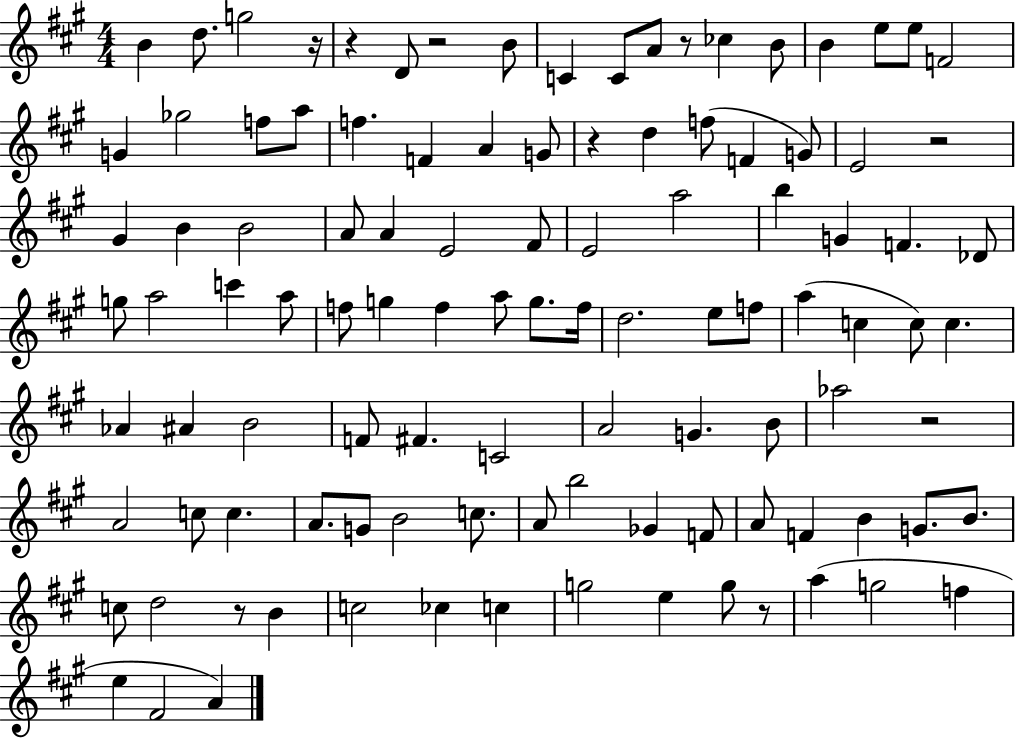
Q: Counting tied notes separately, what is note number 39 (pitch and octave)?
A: F4